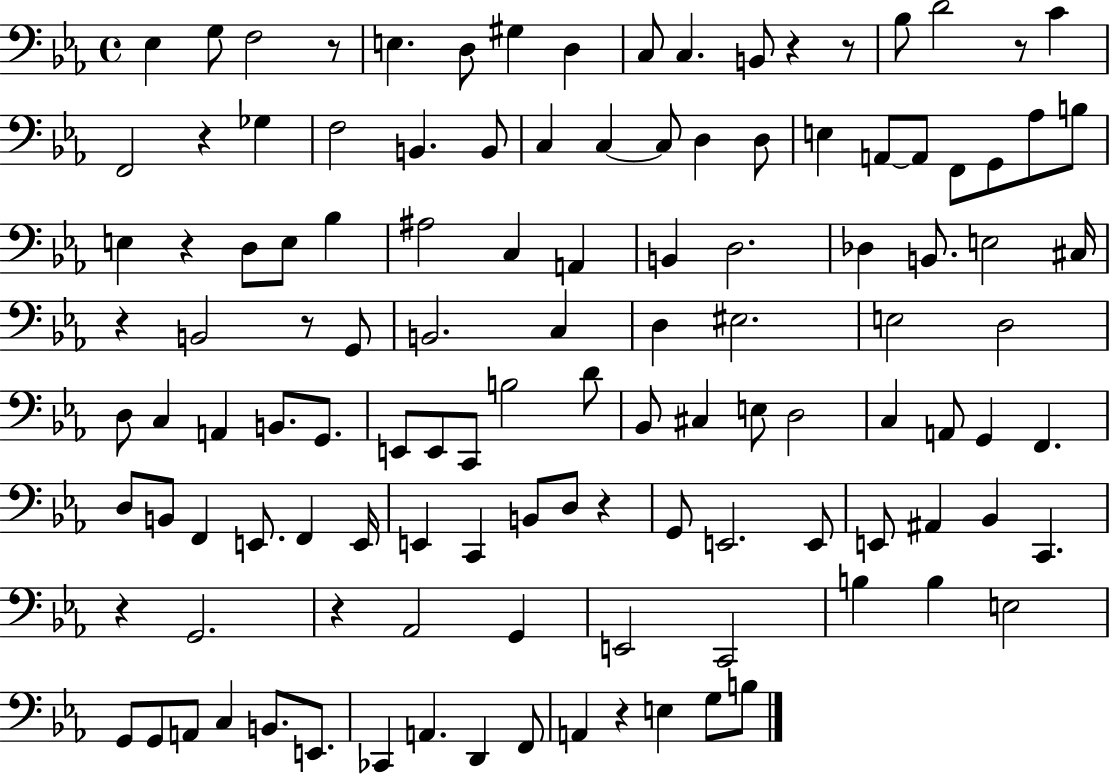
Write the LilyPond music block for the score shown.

{
  \clef bass
  \time 4/4
  \defaultTimeSignature
  \key ees \major
  ees4 g8 f2 r8 | e4. d8 gis4 d4 | c8 c4. b,8 r4 r8 | bes8 d'2 r8 c'4 | \break f,2 r4 ges4 | f2 b,4. b,8 | c4 c4~ c8 d4 d8 | e4 a,8~ a,8 f,8 g,8 aes8 b8 | \break e4 r4 d8 e8 bes4 | ais2 c4 a,4 | b,4 d2. | des4 b,8. e2 cis16 | \break r4 b,2 r8 g,8 | b,2. c4 | d4 eis2. | e2 d2 | \break d8 c4 a,4 b,8. g,8. | e,8 e,8 c,8 b2 d'8 | bes,8 cis4 e8 d2 | c4 a,8 g,4 f,4. | \break d8 b,8 f,4 e,8. f,4 e,16 | e,4 c,4 b,8 d8 r4 | g,8 e,2. e,8 | e,8 ais,4 bes,4 c,4. | \break r4 g,2. | r4 aes,2 g,4 | e,2 c,2 | b4 b4 e2 | \break g,8 g,8 a,8 c4 b,8. e,8. | ces,4 a,4. d,4 f,8 | a,4 r4 e4 g8 b8 | \bar "|."
}